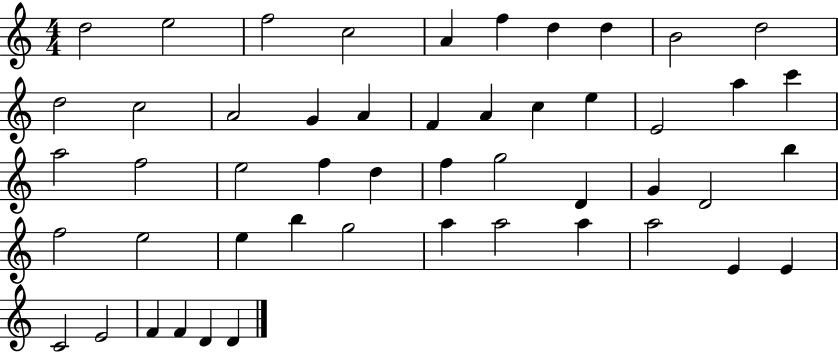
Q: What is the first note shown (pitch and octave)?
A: D5